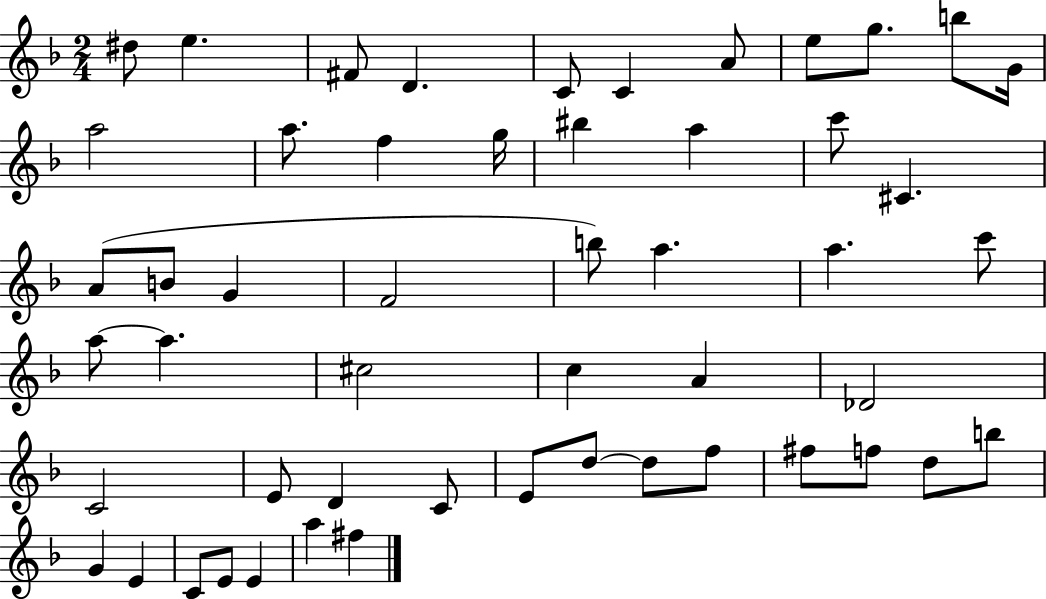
X:1
T:
M:2/4
L:1/8
K:F
^d e3 | ^F D3 | C C2 A | e g3/2 =b G/2 |
a4 | a3/2 f2 g/2 | ^b2 a2 | c' ^C3 |
(A =B G2 | F4 | =b) a3 | a3 c' |
a- a3 | ^c4 | c2 A2 | _D4 |
C4 | E D2 C | E d- d f | ^f =f d =b |
G2 E2 | C E E2 | a2 ^f2 |]